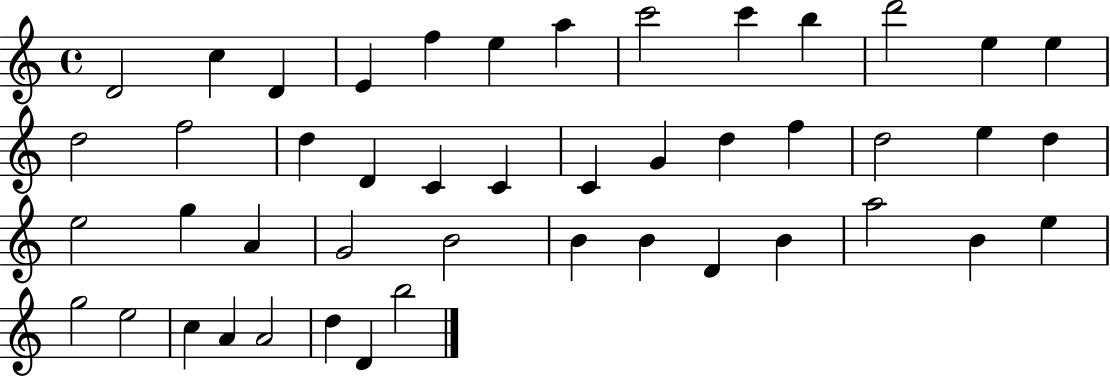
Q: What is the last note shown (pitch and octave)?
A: B5